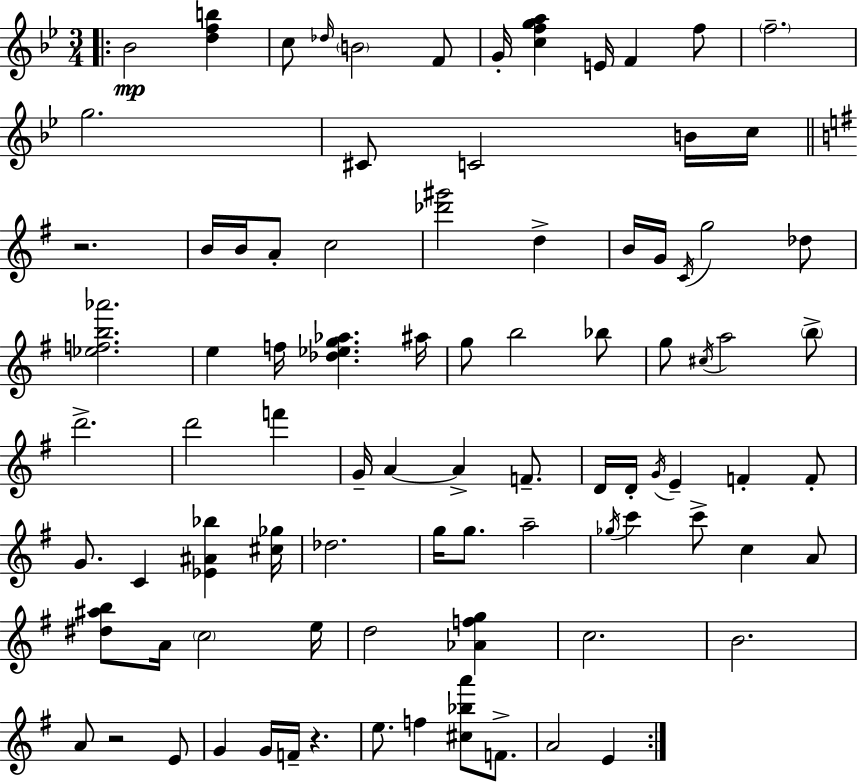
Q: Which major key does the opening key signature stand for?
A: Bb major